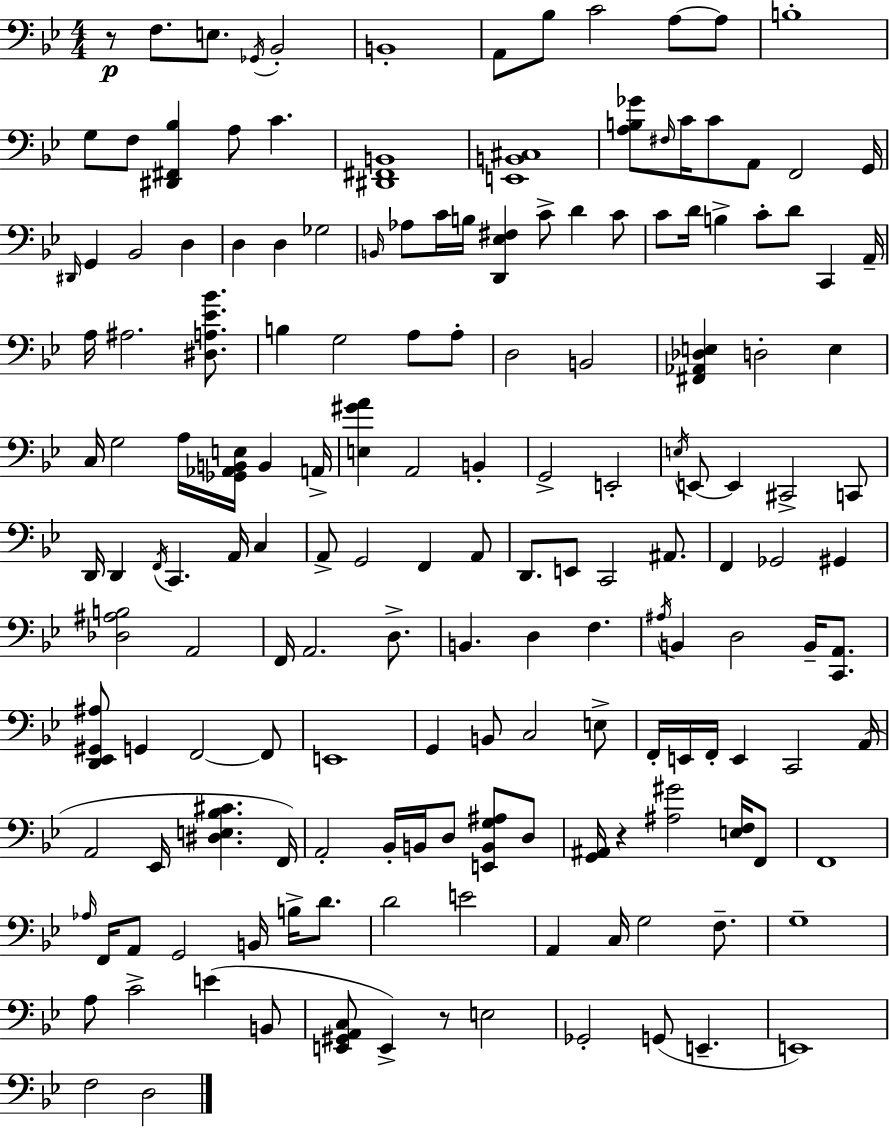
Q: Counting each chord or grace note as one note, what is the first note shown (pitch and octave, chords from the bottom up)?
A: F3